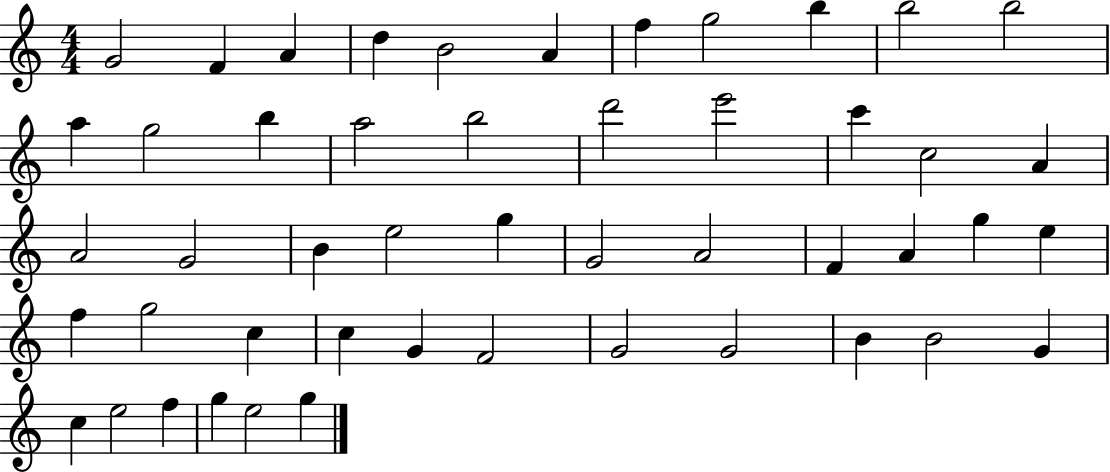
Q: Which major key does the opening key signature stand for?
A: C major